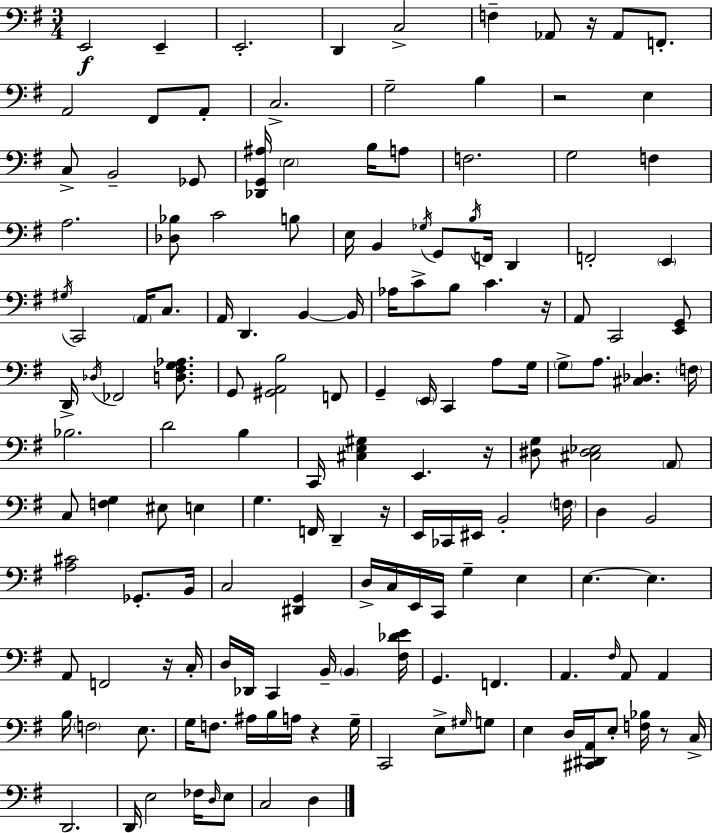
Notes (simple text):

E2/h E2/q E2/h. D2/q C3/h F3/q Ab2/e R/s Ab2/e F2/e. A2/h F#2/e A2/e C3/h. G3/h B3/q R/h E3/q C3/e B2/h Gb2/e [Db2,G2,A#3]/s E3/h B3/s A3/e F3/h. G3/h F3/q A3/h. [Db3,Bb3]/e C4/h B3/e E3/s B2/q {Gb3/s} G2/e {B3/s} F2/s D2/q F2/h E2/q {G#3/s} C2/h A2/s C3/e. A2/s D2/q. B2/q B2/s Ab3/s C4/e B3/e C4/q. R/s A2/e C2/h [E2,G2]/e D2/s {Db3/s} Fb2/h [D3,F#3,G3,Ab3]/e. G2/e [G#2,A2,B3]/h F2/e G2/q E2/s C2/q A3/e G3/s G3/e A3/e. [C#3,Db3]/q. F3/s Bb3/h. D4/h B3/q C2/s [C#3,E3,G#3]/q E2/q. R/s [D#3,G3]/e [C#3,D#3,Eb3]/h A2/e C3/e [F3,G3]/q E#3/e E3/q G3/q. F2/s D2/q R/s E2/s Cb2/s E#2/s B2/h F3/s D3/q B2/h [A3,C#4]/h Gb2/e. B2/s C3/h [D#2,G2]/q D3/s C3/s E2/s C2/s G3/q E3/q E3/q. E3/q. A2/e F2/h R/s C3/s D3/s Db2/s C2/q B2/s B2/q [F#3,Db4,E4]/s G2/q. F2/q. A2/q. {F#3/s} A2/e A2/q B3/s F3/h E3/e. G3/s F3/e. A#3/s B3/s A3/s R/q G3/s C2/h E3/e {G#3/s} G3/e E3/q D3/s [C#2,D#2,A2]/s E3/e [F3,Bb3]/s R/e C3/s D2/h. D2/s E3/h Fb3/s {D3/s} E3/e C3/h D3/q